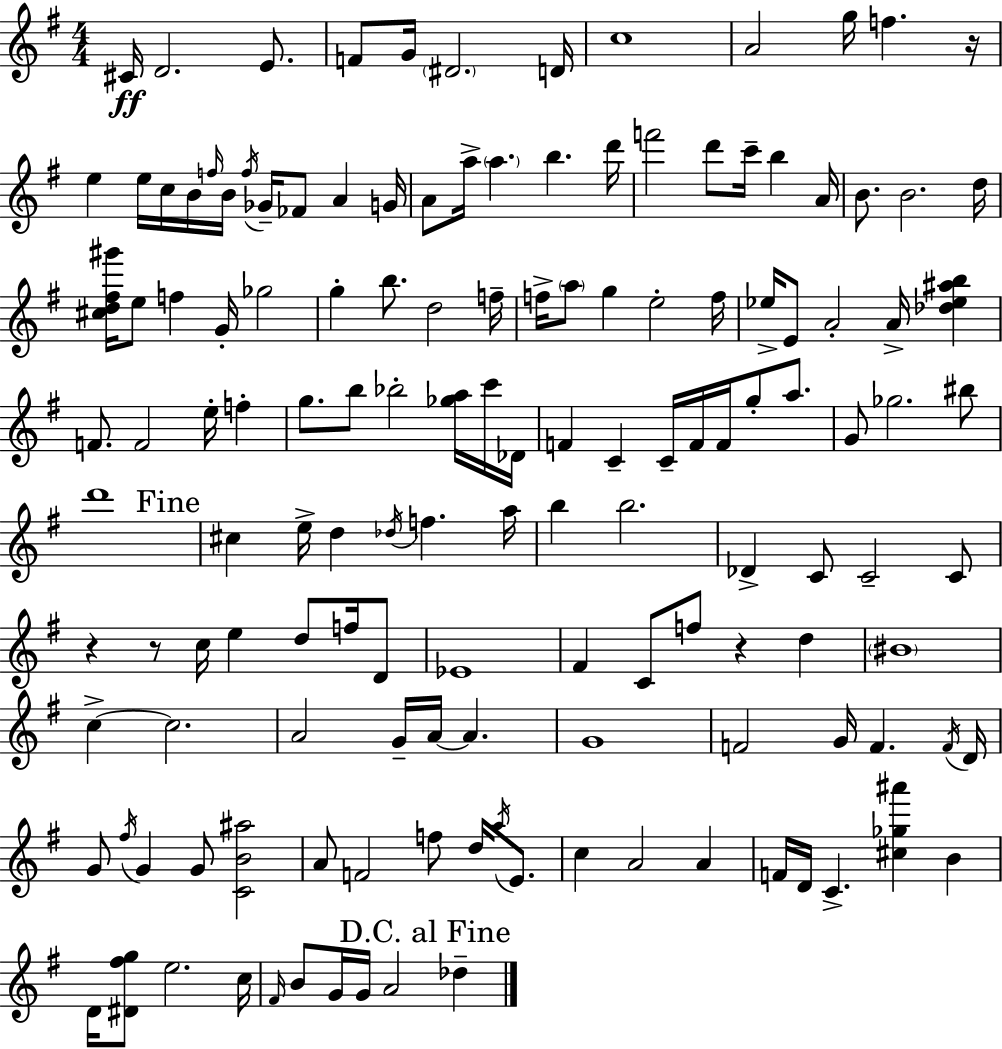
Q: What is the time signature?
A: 4/4